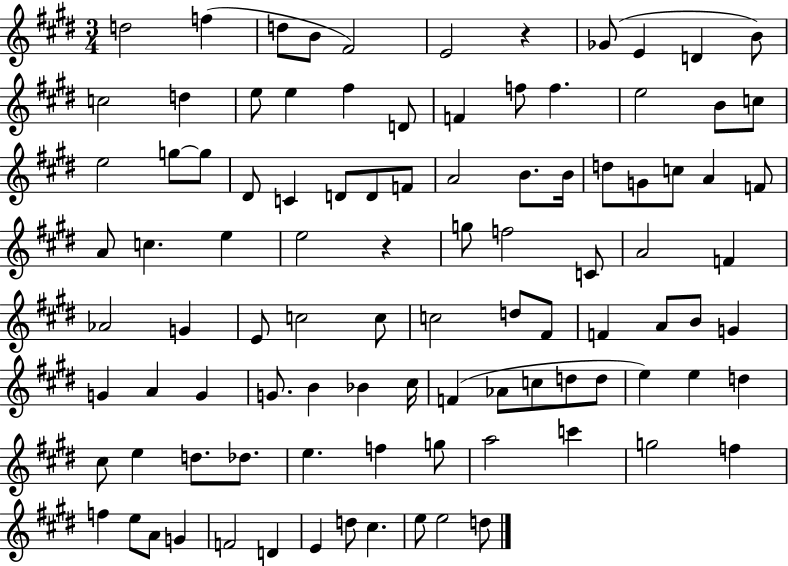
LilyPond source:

{
  \clef treble
  \numericTimeSignature
  \time 3/4
  \key e \major
  d''2 f''4( | d''8 b'8 fis'2) | e'2 r4 | ges'8( e'4 d'4 b'8) | \break c''2 d''4 | e''8 e''4 fis''4 d'8 | f'4 f''8 f''4. | e''2 b'8 c''8 | \break e''2 g''8~ g''8 | dis'8 c'4 d'8 d'8 f'8 | a'2 b'8. b'16 | d''8 g'8 c''8 a'4 f'8 | \break a'8 c''4. e''4 | e''2 r4 | g''8 f''2 c'8 | a'2 f'4 | \break aes'2 g'4 | e'8 c''2 c''8 | c''2 d''8 fis'8 | f'4 a'8 b'8 g'4 | \break g'4 a'4 g'4 | g'8. b'4 bes'4 cis''16 | f'4( aes'8 c''8 d''8 d''8 | e''4) e''4 d''4 | \break cis''8 e''4 d''8. des''8. | e''4. f''4 g''8 | a''2 c'''4 | g''2 f''4 | \break f''4 e''8 a'8 g'4 | f'2 d'4 | e'4 d''8 cis''4. | e''8 e''2 d''8 | \break \bar "|."
}